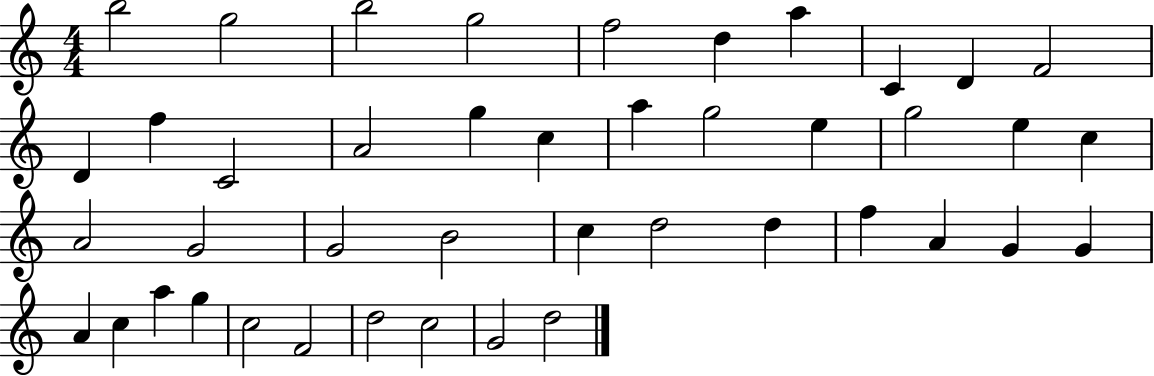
{
  \clef treble
  \numericTimeSignature
  \time 4/4
  \key c \major
  b''2 g''2 | b''2 g''2 | f''2 d''4 a''4 | c'4 d'4 f'2 | \break d'4 f''4 c'2 | a'2 g''4 c''4 | a''4 g''2 e''4 | g''2 e''4 c''4 | \break a'2 g'2 | g'2 b'2 | c''4 d''2 d''4 | f''4 a'4 g'4 g'4 | \break a'4 c''4 a''4 g''4 | c''2 f'2 | d''2 c''2 | g'2 d''2 | \break \bar "|."
}